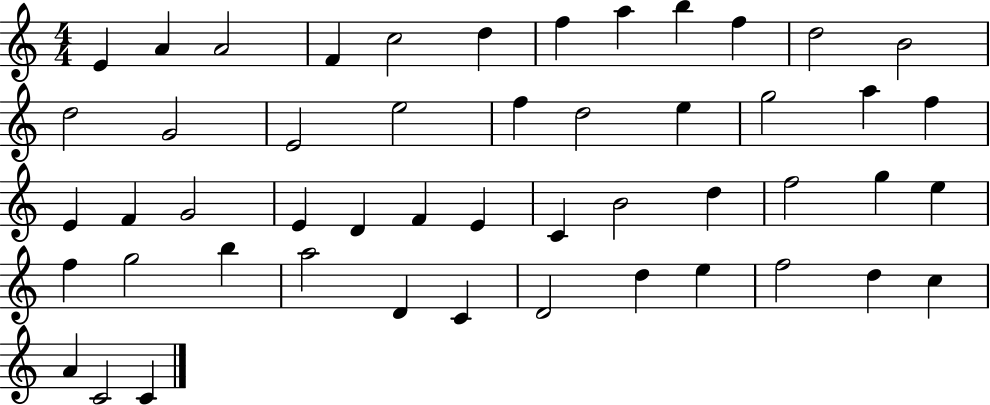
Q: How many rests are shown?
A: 0